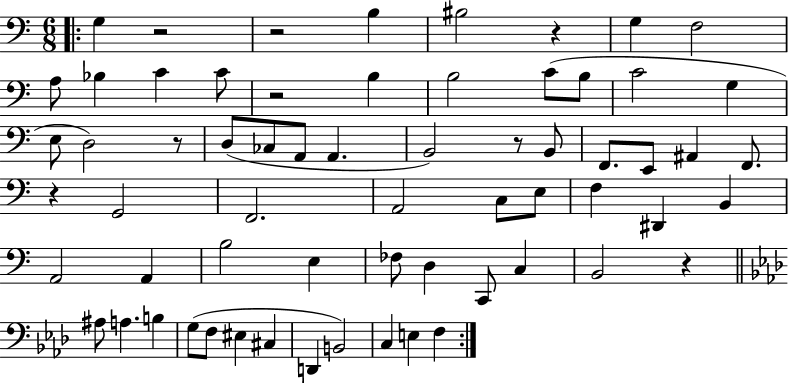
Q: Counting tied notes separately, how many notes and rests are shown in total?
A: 64